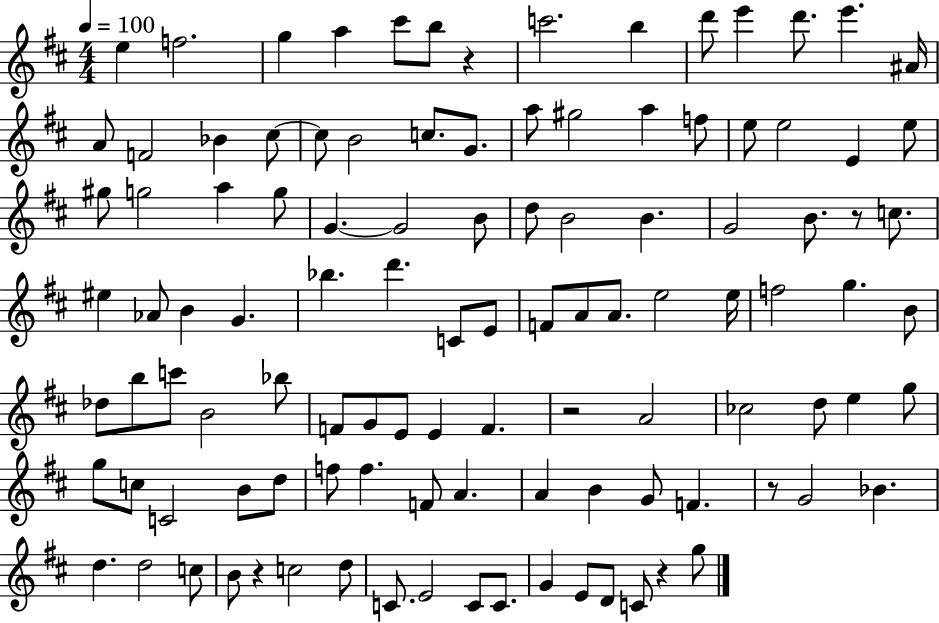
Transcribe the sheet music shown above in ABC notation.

X:1
T:
M:4/4
L:1/8
Q:1/4=100
K:D
e2 =f6 | g2 a2 c' b z2 | =c'6 b2 | d' e'2 d'3/2 e'3 ^A/2 |
A =F4 _B2 c- | c B4 =c3/2 G3/2 | a ^g4 a2 =f | e e4 E2 e |
^g =g4 a2 =g | G3- G4 B | d B4 B3 | G4 B3/2 z =c3/2 |
^e2 _A B2 G3 | _b3 d'3 =C E | =F A A3/2 e4 e/2 | =f4 g3 B |
_d b =c' B4 _b | =F G E E2 =F3 | z4 A4 | _c4 d e2 g |
g =c =C4 B d | =f =f3 =F A3 | A2 B2 G =F3 | z G4 _B3 |
d3 d4 =c | B z2 =c4 d | =C3/2 E4 =C =C3/2 | G2 E D =C z2 g |]